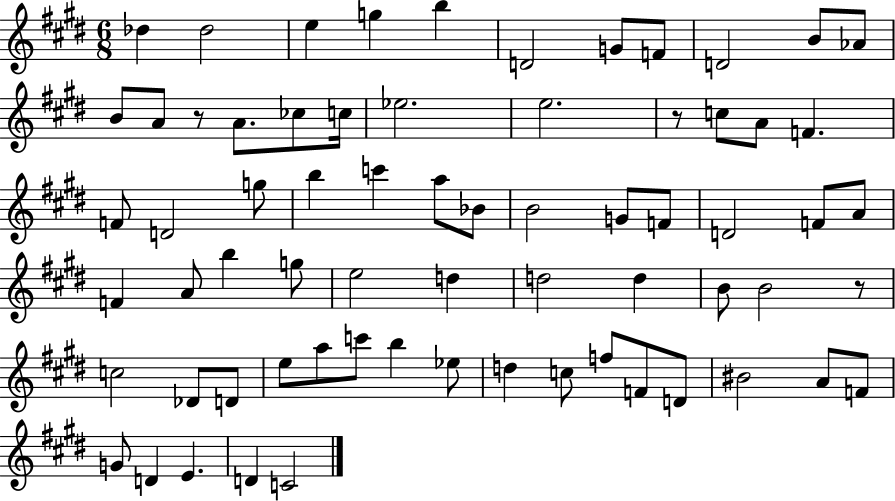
{
  \clef treble
  \numericTimeSignature
  \time 6/8
  \key e \major
  des''4 des''2 | e''4 g''4 b''4 | d'2 g'8 f'8 | d'2 b'8 aes'8 | \break b'8 a'8 r8 a'8. ces''8 c''16 | ees''2. | e''2. | r8 c''8 a'8 f'4. | \break f'8 d'2 g''8 | b''4 c'''4 a''8 bes'8 | b'2 g'8 f'8 | d'2 f'8 a'8 | \break f'4 a'8 b''4 g''8 | e''2 d''4 | d''2 d''4 | b'8 b'2 r8 | \break c''2 des'8 d'8 | e''8 a''8 c'''8 b''4 ees''8 | d''4 c''8 f''8 f'8 d'8 | bis'2 a'8 f'8 | \break g'8 d'4 e'4. | d'4 c'2 | \bar "|."
}